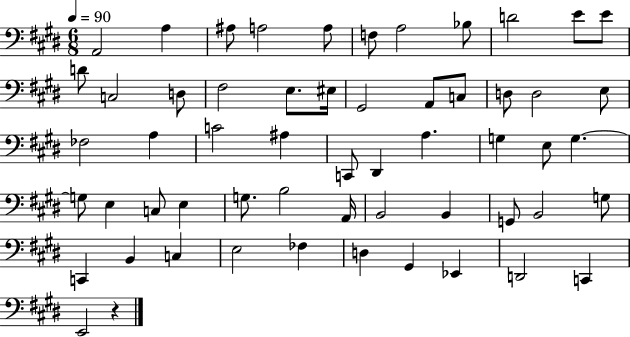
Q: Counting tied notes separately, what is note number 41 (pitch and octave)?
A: B2